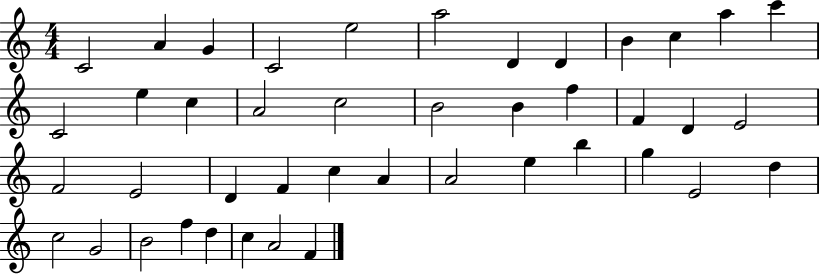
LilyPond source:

{
  \clef treble
  \numericTimeSignature
  \time 4/4
  \key c \major
  c'2 a'4 g'4 | c'2 e''2 | a''2 d'4 d'4 | b'4 c''4 a''4 c'''4 | \break c'2 e''4 c''4 | a'2 c''2 | b'2 b'4 f''4 | f'4 d'4 e'2 | \break f'2 e'2 | d'4 f'4 c''4 a'4 | a'2 e''4 b''4 | g''4 e'2 d''4 | \break c''2 g'2 | b'2 f''4 d''4 | c''4 a'2 f'4 | \bar "|."
}